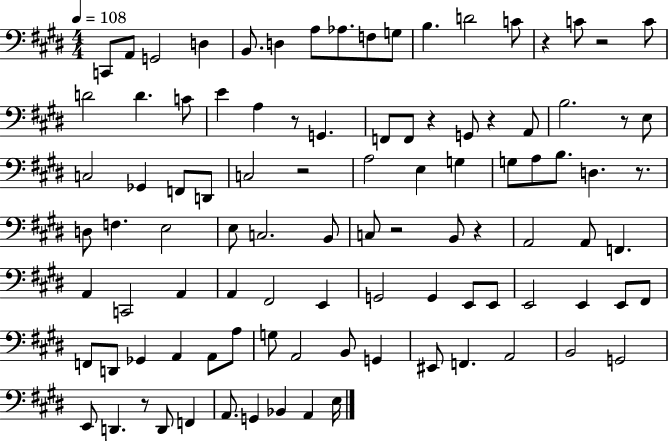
C2/e A2/e G2/h D3/q B2/e. D3/q A3/e Ab3/e. F3/e G3/e B3/q. D4/h C4/e R/q C4/e R/h C4/e D4/h D4/q. C4/e E4/q A3/q R/e G2/q. F2/e F2/e R/q G2/e R/q A2/e B3/h. R/e E3/e C3/h Gb2/q F2/e D2/e C3/h R/h A3/h E3/q G3/q G3/e A3/e B3/e. D3/q. R/e. D3/e F3/q. E3/h E3/e C3/h. B2/e C3/e R/h B2/e R/q A2/h A2/e F2/q. A2/q C2/h A2/q A2/q F#2/h E2/q G2/h G2/q E2/e E2/e E2/h E2/q E2/e F#2/e F2/e D2/e Gb2/q A2/q A2/e A3/e G3/e A2/h B2/e G2/q E#2/e F2/q. A2/h B2/h G2/h E2/e D2/q. R/e D2/e F2/q A2/e. G2/q Bb2/q A2/q E3/s